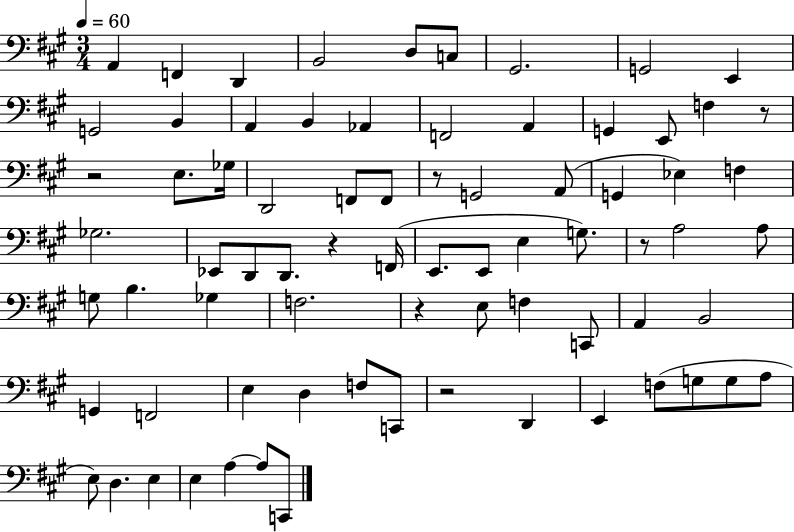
{
  \clef bass
  \numericTimeSignature
  \time 3/4
  \key a \major
  \tempo 4 = 60
  a,4 f,4 d,4 | b,2 d8 c8 | gis,2. | g,2 e,4 | \break g,2 b,4 | a,4 b,4 aes,4 | f,2 a,4 | g,4 e,8 f4 r8 | \break r2 e8. ges16 | d,2 f,8 f,8 | r8 g,2 a,8( | g,4 ees4) f4 | \break ges2. | ees,8 d,8 d,8. r4 f,16( | e,8. e,8 e4 g8.) | r8 a2 a8 | \break g8 b4. ges4 | f2. | r4 e8 f4 c,8 | a,4 b,2 | \break g,4 f,2 | e4 d4 f8 c,8 | r2 d,4 | e,4 f8( g8 g8 a8 | \break e8) d4. e4 | e4 a4~ a8 c,8 | \bar "|."
}